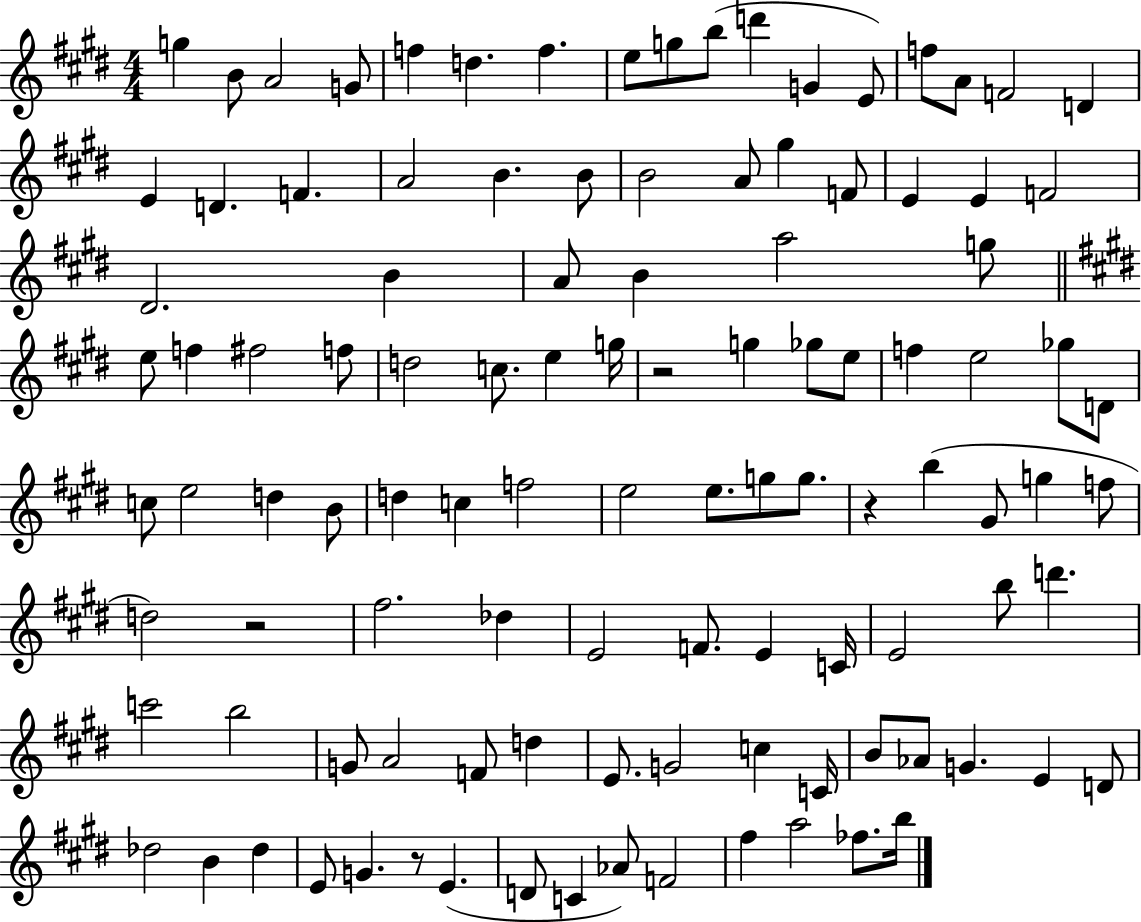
G5/q B4/e A4/h G4/e F5/q D5/q. F5/q. E5/e G5/e B5/e D6/q G4/q E4/e F5/e A4/e F4/h D4/q E4/q D4/q. F4/q. A4/h B4/q. B4/e B4/h A4/e G#5/q F4/e E4/q E4/q F4/h D#4/h. B4/q A4/e B4/q A5/h G5/e E5/e F5/q F#5/h F5/e D5/h C5/e. E5/q G5/s R/h G5/q Gb5/e E5/e F5/q E5/h Gb5/e D4/e C5/e E5/h D5/q B4/e D5/q C5/q F5/h E5/h E5/e. G5/e G5/e. R/q B5/q G#4/e G5/q F5/e D5/h R/h F#5/h. Db5/q E4/h F4/e. E4/q C4/s E4/h B5/e D6/q. C6/h B5/h G4/e A4/h F4/e D5/q E4/e. G4/h C5/q C4/s B4/e Ab4/e G4/q. E4/q D4/e Db5/h B4/q Db5/q E4/e G4/q. R/e E4/q. D4/e C4/q Ab4/e F4/h F#5/q A5/h Fb5/e. B5/s